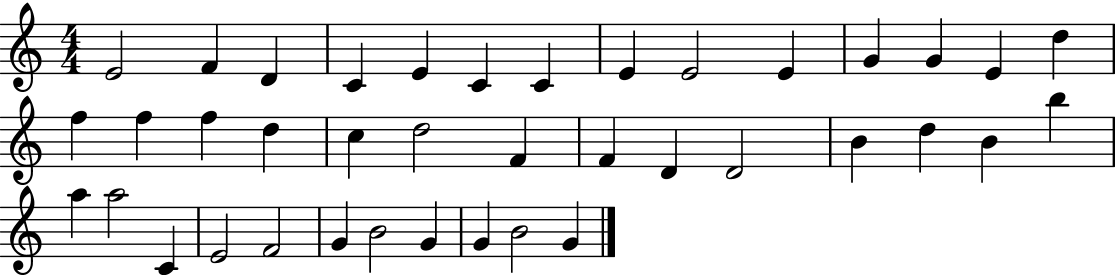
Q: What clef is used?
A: treble